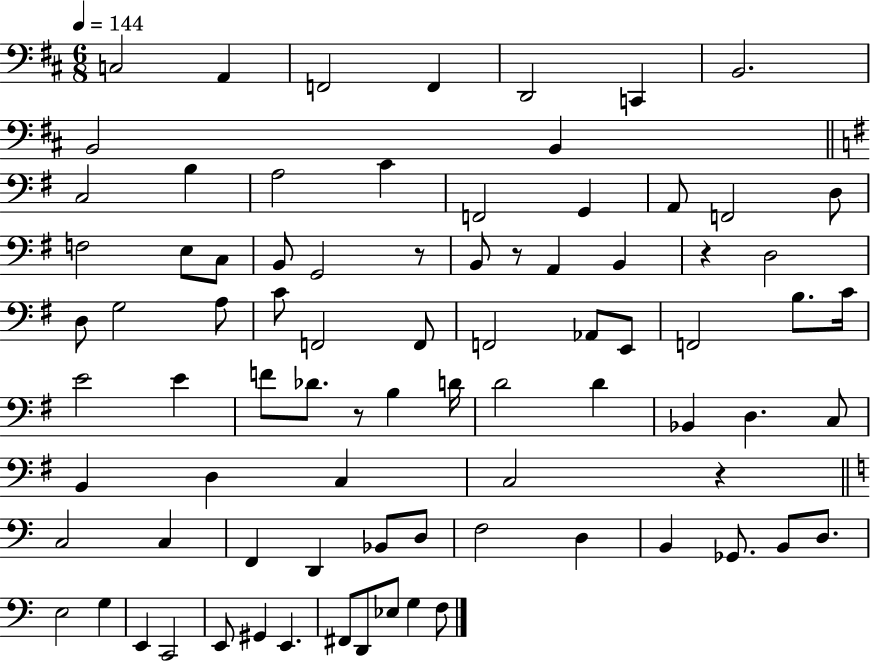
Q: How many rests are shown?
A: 5